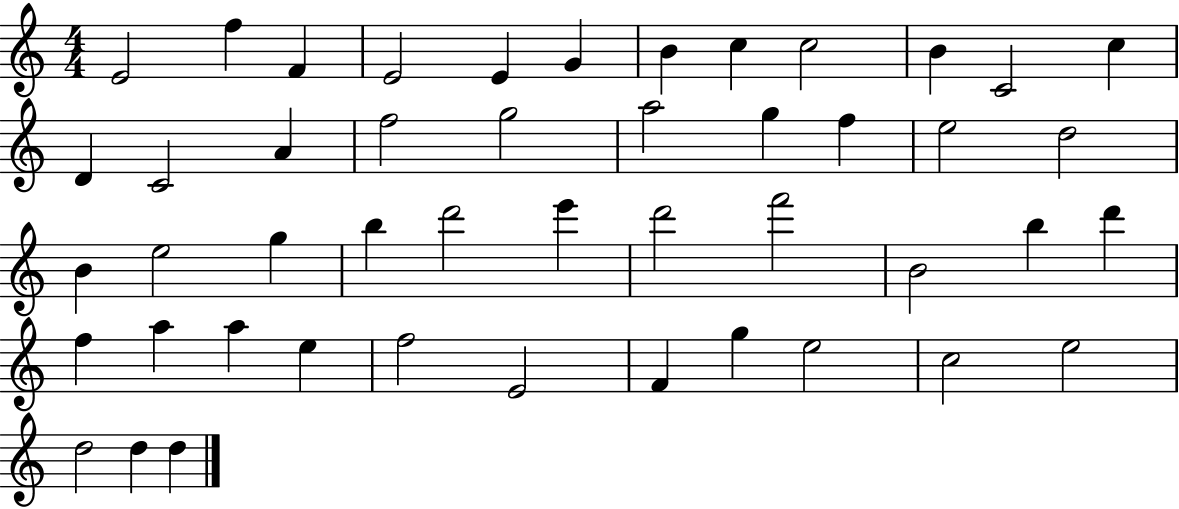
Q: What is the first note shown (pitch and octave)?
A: E4